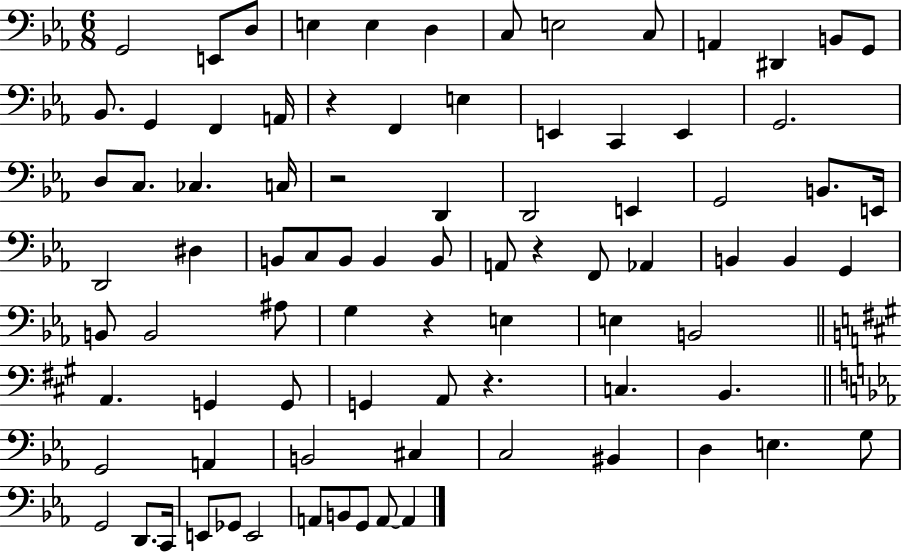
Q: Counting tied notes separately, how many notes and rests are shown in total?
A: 85